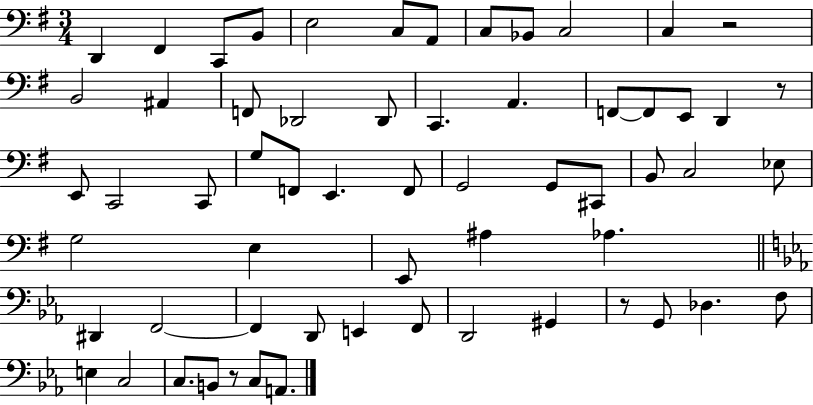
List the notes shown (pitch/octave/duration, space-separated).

D2/q F#2/q C2/e B2/e E3/h C3/e A2/e C3/e Bb2/e C3/h C3/q R/h B2/h A#2/q F2/e Db2/h Db2/e C2/q. A2/q. F2/e F2/e E2/e D2/q R/e E2/e C2/h C2/e G3/e F2/e E2/q. F2/e G2/h G2/e C#2/e B2/e C3/h Eb3/e G3/h E3/q E2/e A#3/q Ab3/q. D#2/q F2/h F2/q D2/e E2/q F2/e D2/h G#2/q R/e G2/e Db3/q. F3/e E3/q C3/h C3/e. B2/e R/e C3/e A2/e.